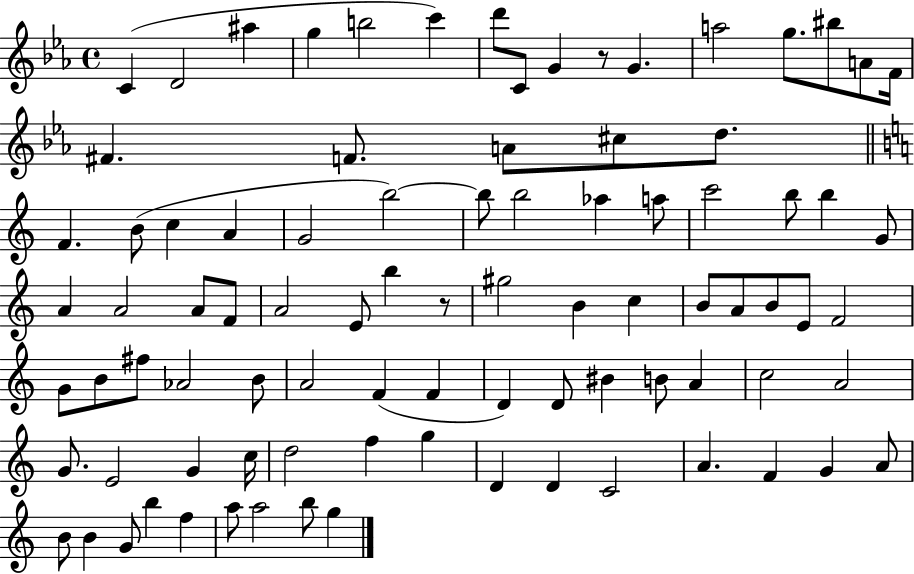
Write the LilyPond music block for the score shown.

{
  \clef treble
  \time 4/4
  \defaultTimeSignature
  \key ees \major
  c'4( d'2 ais''4 | g''4 b''2 c'''4) | d'''8 c'8 g'4 r8 g'4. | a''2 g''8. bis''8 a'8 f'16 | \break fis'4. f'8. a'8 cis''8 d''8. | \bar "||" \break \key c \major f'4. b'8( c''4 a'4 | g'2 b''2~) | b''8 b''2 aes''4 a''8 | c'''2 b''8 b''4 g'8 | \break a'4 a'2 a'8 f'8 | a'2 e'8 b''4 r8 | gis''2 b'4 c''4 | b'8 a'8 b'8 e'8 f'2 | \break g'8 b'8 fis''8 aes'2 b'8 | a'2 f'4( f'4 | d'4) d'8 bis'4 b'8 a'4 | c''2 a'2 | \break g'8. e'2 g'4 c''16 | d''2 f''4 g''4 | d'4 d'4 c'2 | a'4. f'4 g'4 a'8 | \break b'8 b'4 g'8 b''4 f''4 | a''8 a''2 b''8 g''4 | \bar "|."
}